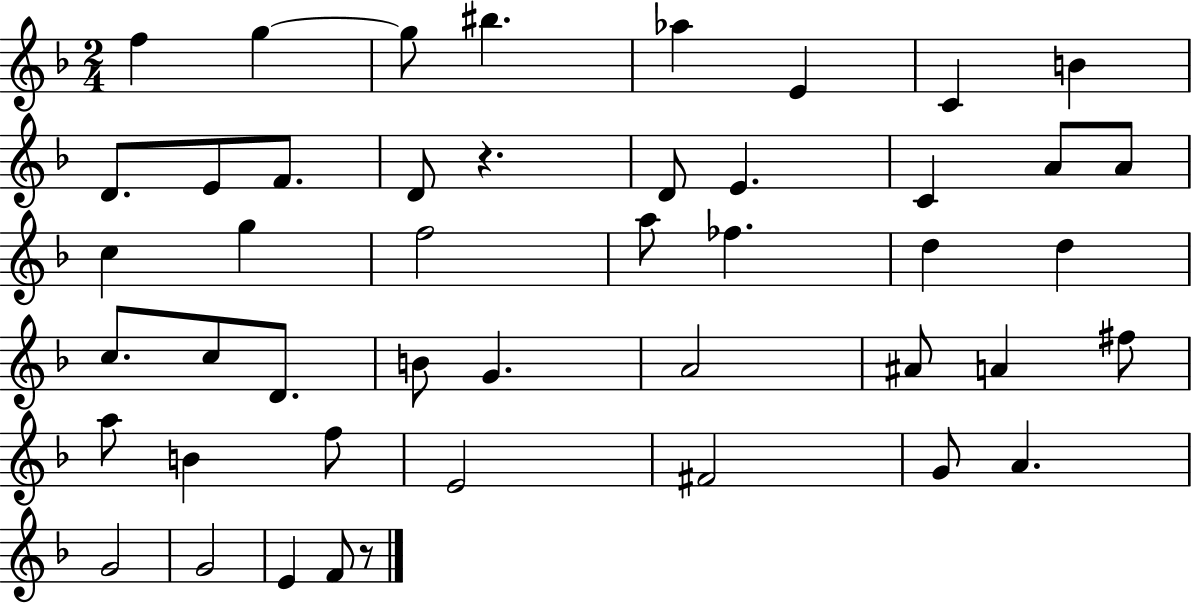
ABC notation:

X:1
T:
M:2/4
L:1/8
K:F
f2 g2- | g ^b3 | _a2 E2 | C2 =B2 |
D3/2 E F3/2 | D z3 | D E3 | C2 A A |
c2 g2 | f4 | a _f3 | d2 d2 |
c3/2 c D3/2 | =B G3 | A4 | ^A =A2 ^f |
a =B2 f | E4 | ^F4 | G A3 |
G4 | G4 | E2 F z |]